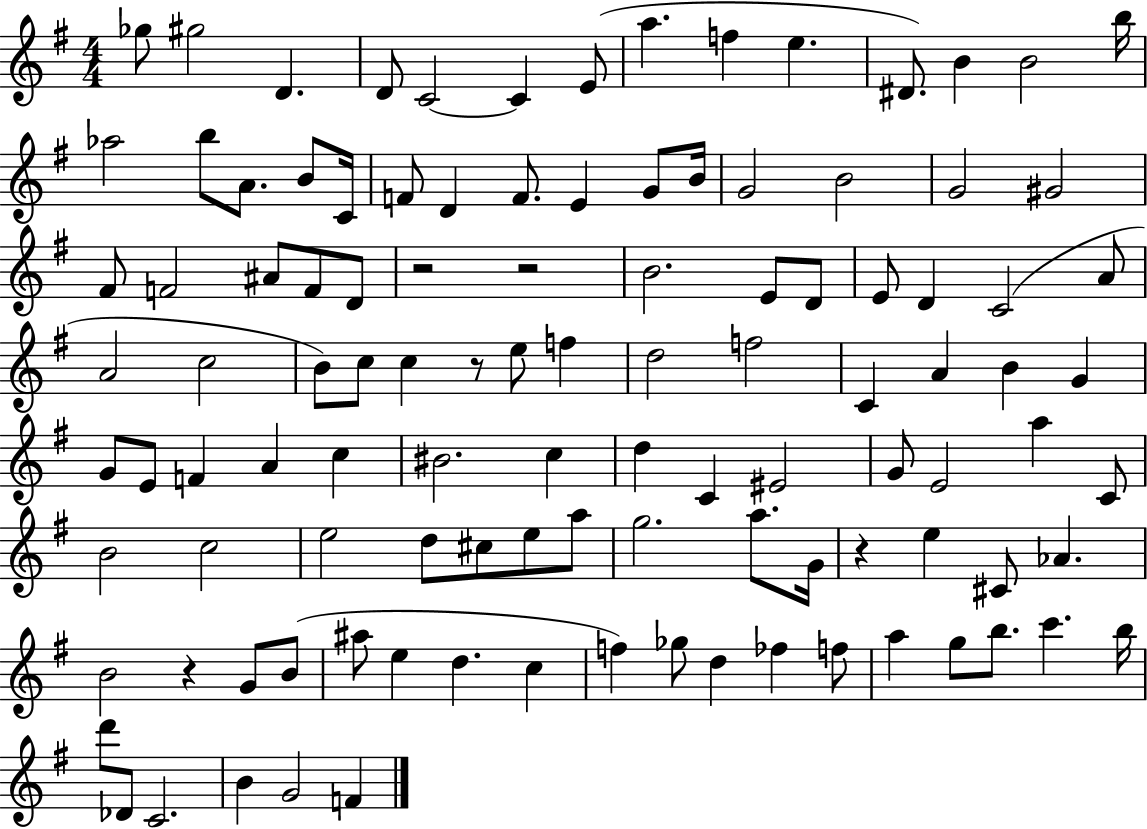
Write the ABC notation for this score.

X:1
T:
M:4/4
L:1/8
K:G
_g ^g4 D3 | D C4- C2 (E | a3 =f2 e3 | ^D3/2) B2 B4 b/2 |
_a4 b =A3/2 B C/2 | =F D2 =F3/2 E2 G B/2 | G4 B4 | G4 ^G4 |
F =F4 ^A =F D | z4 z4 | B6 E D | E D2 (C4 A |
A4 c4 | B) c c2 z e =f2 | d4 =f4 | C2 A2 B2 G2 |
G E =F2 A2 c2 | ^B6 c2 | d2 C2 ^E4 | G E4 a2 C |
B4 c4 | e4 d ^c e a | g6 a3/2 G/2 | z2 e2 ^C _A3 |
B4 z2 G (B | ^a e2 d3 c2 | =f2) _g d2 _f2 =f | a2 g b3/2 c'3 b/2 |
d' _D C6 | B2 G4 =F2 |]